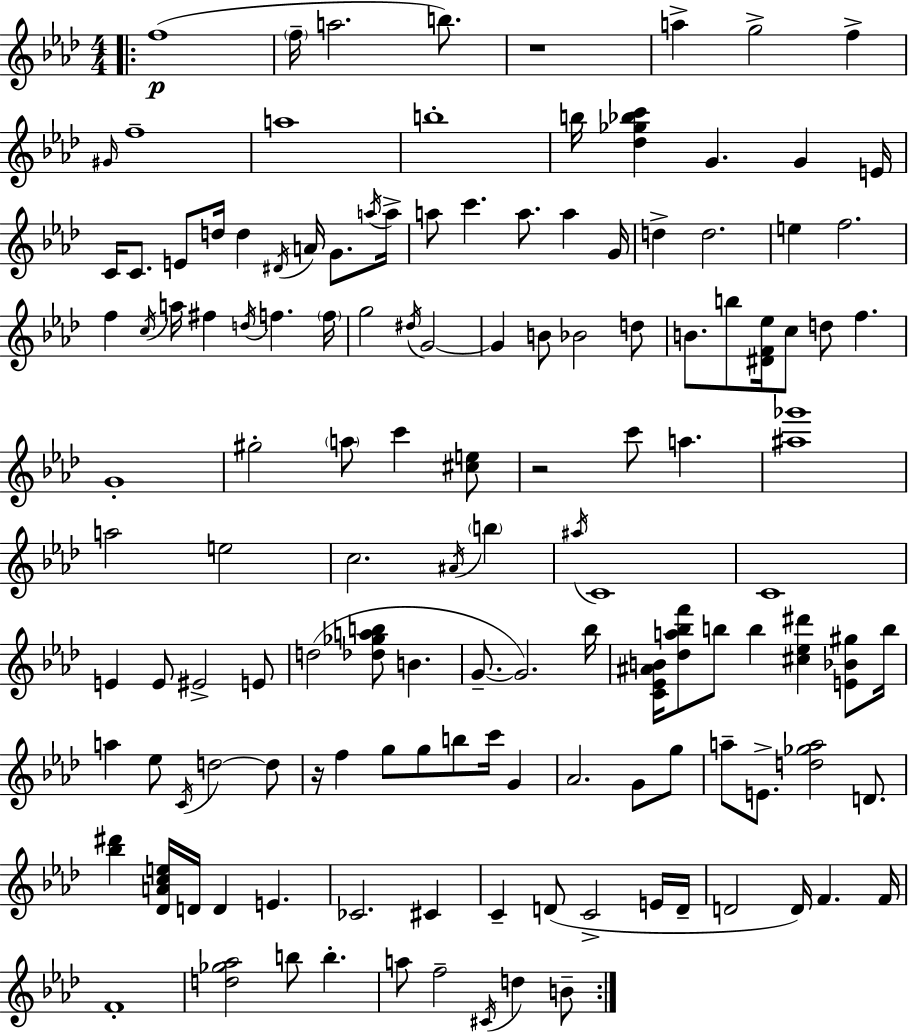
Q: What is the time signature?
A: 4/4